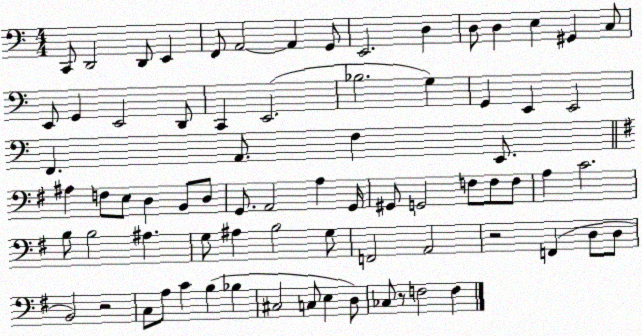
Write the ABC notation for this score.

X:1
T:
M:4/4
L:1/8
K:C clef=bass
C,, D,,4 D,, E,,2 | F,, A,,4- A,,2 G,, | E,,6 D,2 | D, D,2 E,2 ^G,,2 C, |
E,, G,,2 E,,4 D,, | C,,2 (E,,6 | _B,6 G,2) | G,,2 E,,2 E,,4 |
F,,3 A,,3/2 F,2 E,,3/2 ||
K:G clef=bass
^A,2 =F, E, D,2 B,, D, | G,,3/2 A,,4 A,2 G,,/2 | ^G,, =G,,4 =F, =F, =F, | A,2 C6 |
B, B,4 ^A,3 | G, ^A,2 B,4 G, | =F,,4 A,,4 | z4 (=F,,2 D, D, |
B,,4) z4 | C, A, C2 (B,2 _B,2 | ^C,4 =C, E,2 D,) | _C, z =F,4 =F,2 |]